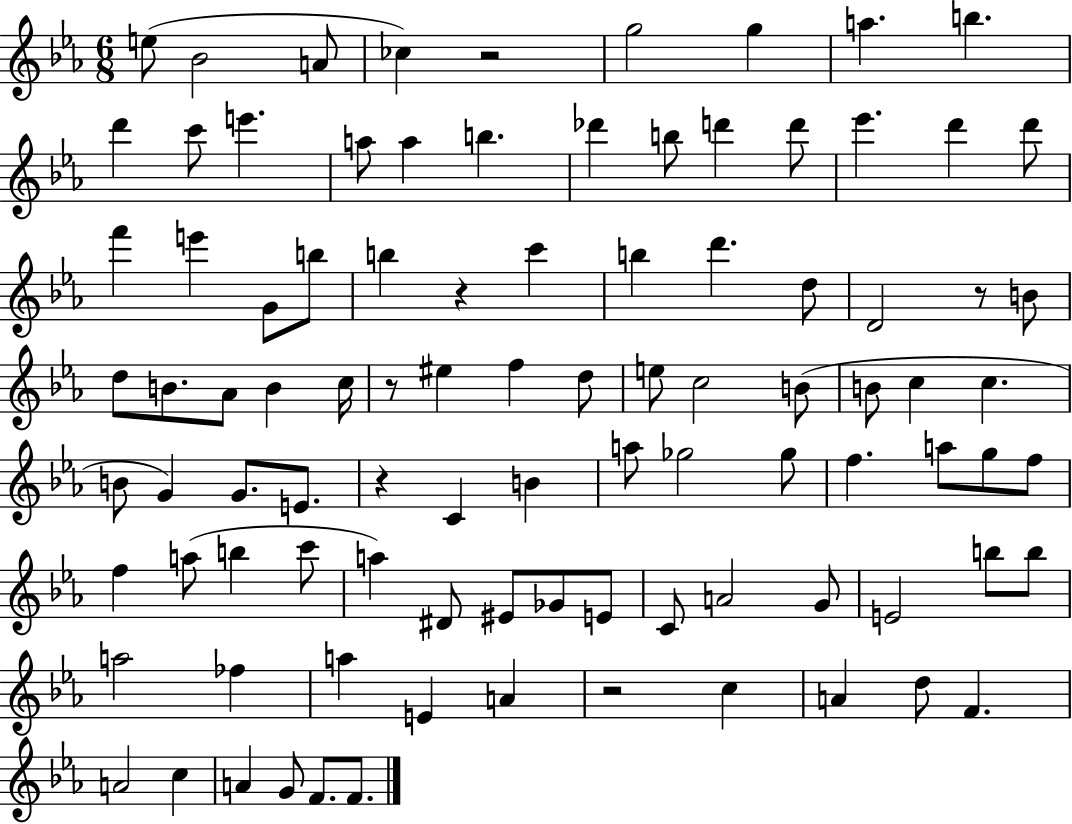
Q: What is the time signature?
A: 6/8